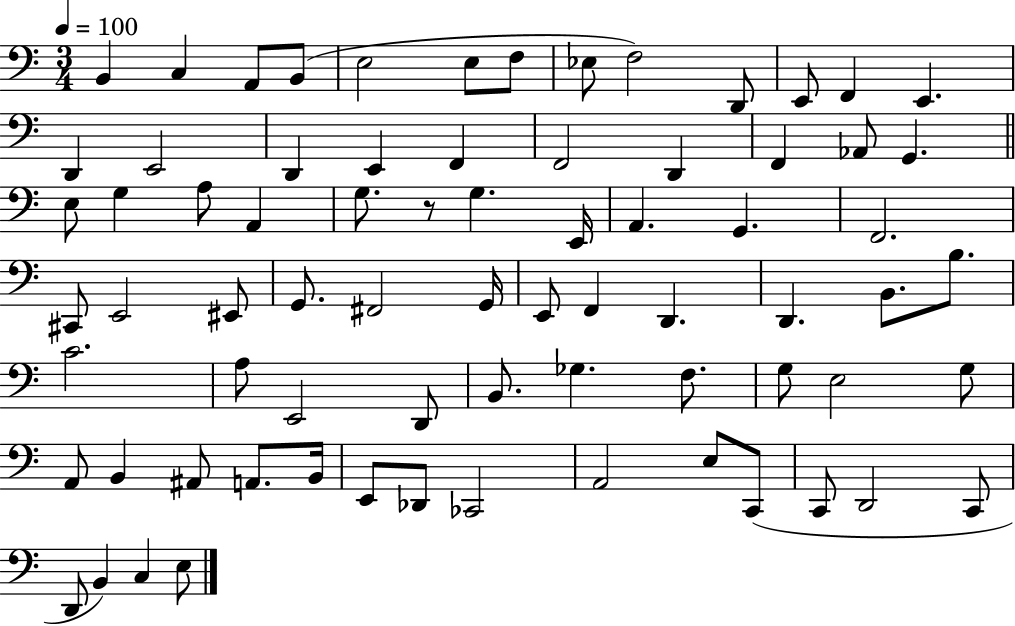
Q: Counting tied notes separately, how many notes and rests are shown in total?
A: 74